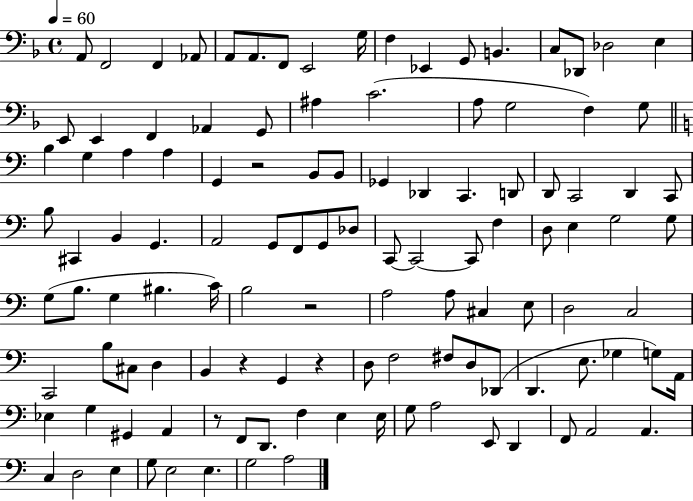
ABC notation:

X:1
T:
M:C
L:1/8
Q:1/4=60
K:F clef=bass
A,, F,,4 F,,2 _A,, | A,, A,,3/2 F,, E,,4 G,/2 | F,2 _E,,2 G,, =B,,3 | C, _D,, _D,4 E,2 |
E,, E,,2 F,,2 _A,,2 G,, | ^A,2 (C6 | A, G,4 F,2) G, ||
K:C clef=bass
B,2 G,2 A,2 A,2 | G,,2 z4 B,, B,, | _G,,2 _D,,2 C,,3 =D,, | D,, C,,4 D,,2 C,, |
B, ^C,,2 B,,2 G,,3 | A,,4 G,, F,, G,, _D, | C,,- C,,4- C,, F,2 | D, E,2 G,4 G, |
(G, B,3/2 G,2 ^B,3 C/2) | B,4 z4 | A,4 A, ^C,2 E, | D,4 C,4 |
C,,4 B, ^C, D,2 | B,,2 z2 G,,2 z2 | D, F,4 ^F, D, (_D,, | D,,3 E,3/2 _G,2 =G,) A,,/2 |
_E,2 G,2 ^G,,2 A,,2 | z F,, D,,3/2 F,2 E,2 E,/2 | G, A,4 E,, D,,2 | F,, A,,4 A,,3 |
C,2 D,4 E,2 | G, E,4 E,3 | G,4 A,4 |]